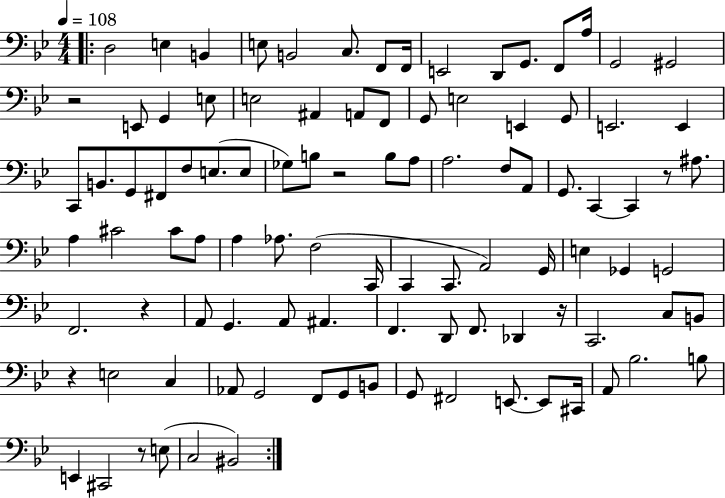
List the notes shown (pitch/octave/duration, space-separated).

D3/h E3/q B2/q E3/e B2/h C3/e. F2/e F2/s E2/h D2/e G2/e. F2/e A3/s G2/h G#2/h R/h E2/e G2/q E3/e E3/h A#2/q A2/e F2/e G2/e E3/h E2/q G2/e E2/h. E2/q C2/e B2/e. G2/e F#2/e F3/e E3/e. E3/e Gb3/e B3/e R/h B3/e A3/e A3/h. F3/e A2/e G2/e. C2/q C2/q R/e A#3/e. A3/q C#4/h C#4/e A3/e A3/q Ab3/e. F3/h C2/s C2/q C2/e. A2/h G2/s E3/q Gb2/q G2/h F2/h. R/q A2/e G2/q. A2/e A#2/q. F2/q. D2/e F2/e. Db2/q R/s C2/h. C3/e B2/e R/q E3/h C3/q Ab2/e G2/h F2/e G2/e B2/e G2/e F#2/h E2/e. E2/e C#2/s A2/e Bb3/h. B3/e E2/q C#2/h R/e E3/e C3/h B#2/h